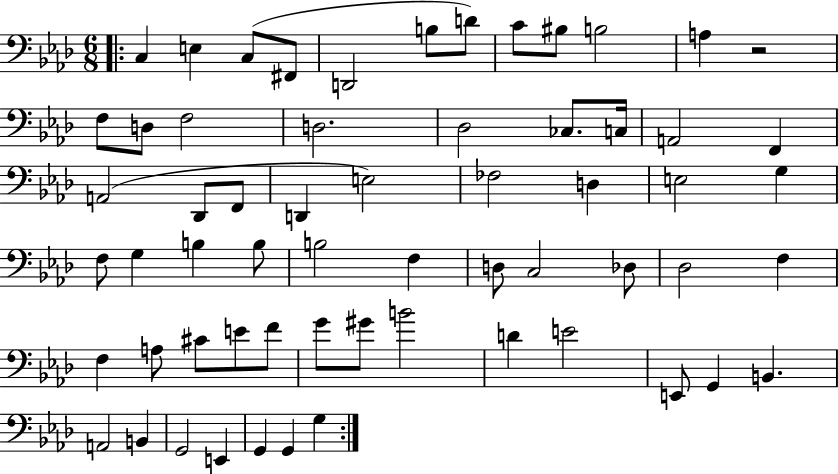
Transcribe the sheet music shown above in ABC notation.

X:1
T:
M:6/8
L:1/8
K:Ab clef=bass
|: C,2 =E,2 (C, ^F,, | =D,,4 =B, =D) | C ^B, =B,4 | =A,2 z4 |
F, =D, F,4 | =D,6 | D,4 _C,3/2 =C,/2 | =A,,4 F,,2 |
(=A,,4 D,, F,, | =D,,2 =E,4) | _F,4 =D,2 | =E,4 G,2 |
F, G,2 =B,2 =B, | =B,4 F,2 | =D, C,4 _D, | D,4 F,2 |
F,2 =A, ^C =E F | G ^G =B4 | =D2 =E4 | =E,, G,,2 =B,,3 |
=A,,4 =B,,2 | G,,4 =E,,2 | G,,2 G,,2 G,2 :|